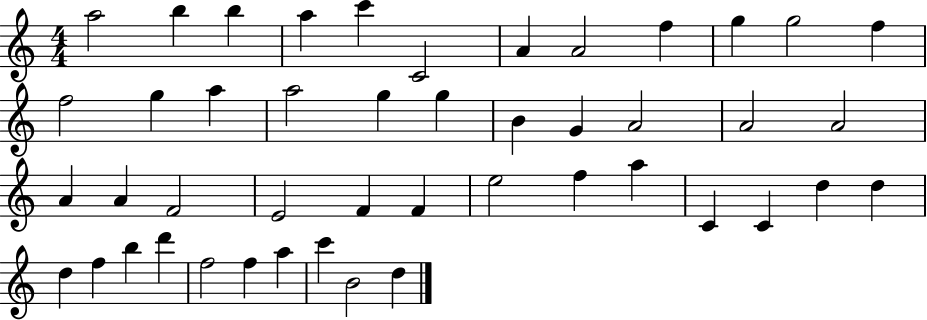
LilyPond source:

{
  \clef treble
  \numericTimeSignature
  \time 4/4
  \key c \major
  a''2 b''4 b''4 | a''4 c'''4 c'2 | a'4 a'2 f''4 | g''4 g''2 f''4 | \break f''2 g''4 a''4 | a''2 g''4 g''4 | b'4 g'4 a'2 | a'2 a'2 | \break a'4 a'4 f'2 | e'2 f'4 f'4 | e''2 f''4 a''4 | c'4 c'4 d''4 d''4 | \break d''4 f''4 b''4 d'''4 | f''2 f''4 a''4 | c'''4 b'2 d''4 | \bar "|."
}